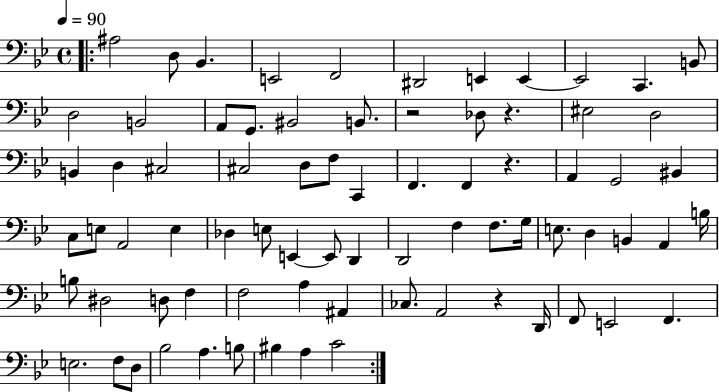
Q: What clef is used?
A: bass